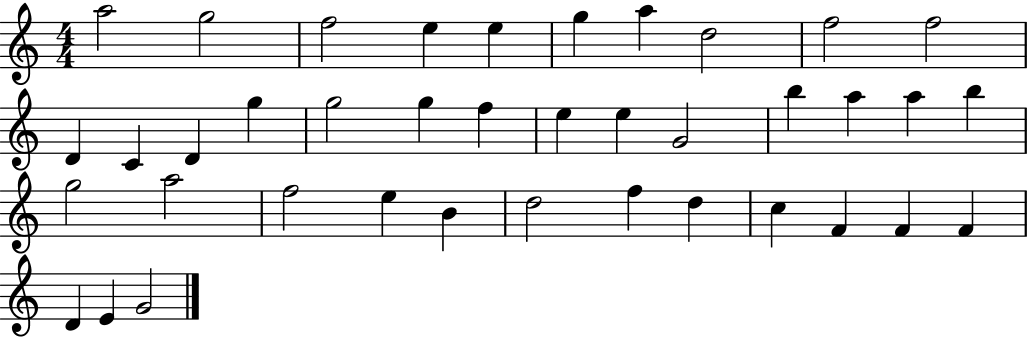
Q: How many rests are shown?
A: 0